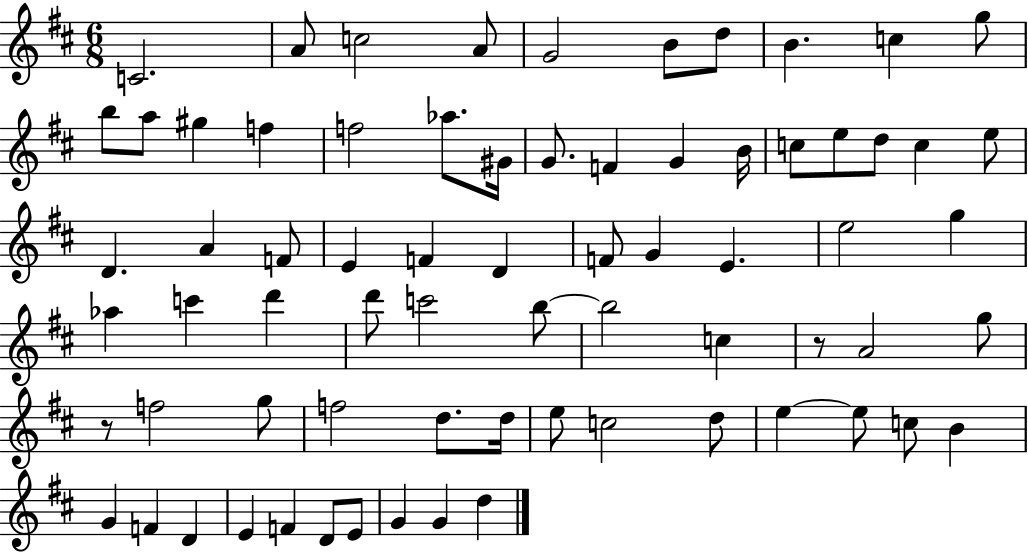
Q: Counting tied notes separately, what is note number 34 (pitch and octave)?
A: G4